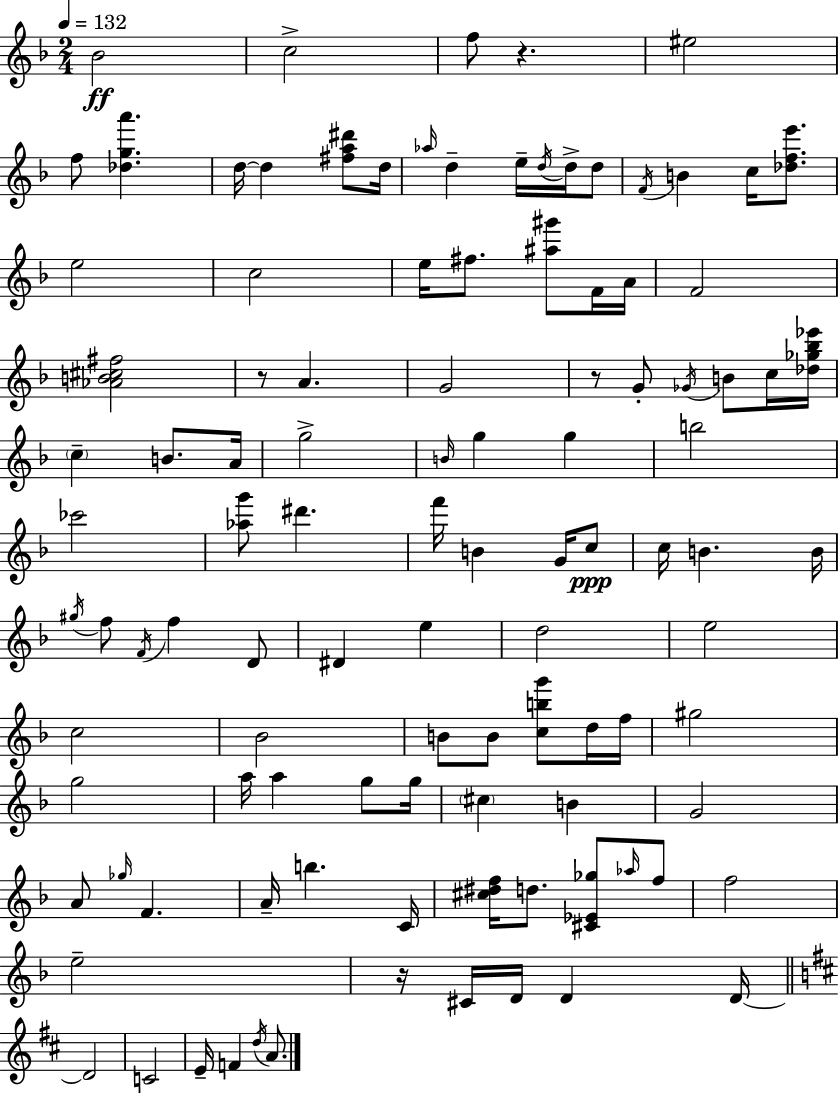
Bb4/h C5/h F5/e R/q. E#5/h F5/e [Db5,G5,A6]/q. D5/s D5/q [F#5,A5,D#6]/e D5/s {Ab5/s} D5/q E5/s {D5/s} D5/s D5/e {F4/s} B4/q C5/s [Db5,F5,E6]/e. E5/h C5/h E5/s F#5/e. [A#5,G#6]/e F4/s A4/s F4/h [Ab4,B4,C#5,F#5]/h R/e A4/q. G4/h R/e G4/e {Gb4/s} B4/e C5/s [Db5,Gb5,Bb5,Eb6]/s C5/q B4/e. A4/s G5/h {B4/s} G5/q G5/q B5/h Cb6/h [Ab5,G6]/e D#6/q. F6/s B4/q G4/s C5/e C5/s B4/q. B4/s {G#5/s} F5/e {F4/s} F5/q D4/e D#4/q E5/q D5/h E5/h C5/h Bb4/h B4/e B4/e [C5,B5,G6]/e D5/s F5/s G#5/h G5/h A5/s A5/q G5/e G5/s C#5/q B4/q G4/h A4/e {Gb5/s} F4/q. A4/s B5/q. C4/s [C#5,D#5,F5]/s D5/e. [C#4,Eb4,Gb5]/e {Ab5/s} F5/e F5/h E5/h R/s C#4/s D4/s D4/q D4/s D4/h C4/h E4/s F4/q {D5/s} A4/e.